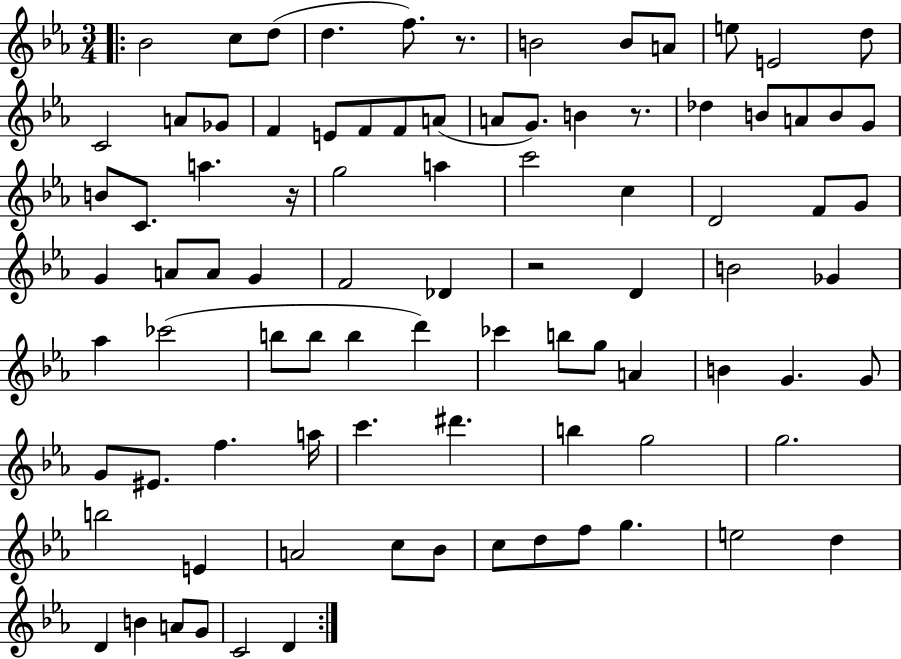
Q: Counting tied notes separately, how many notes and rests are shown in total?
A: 89